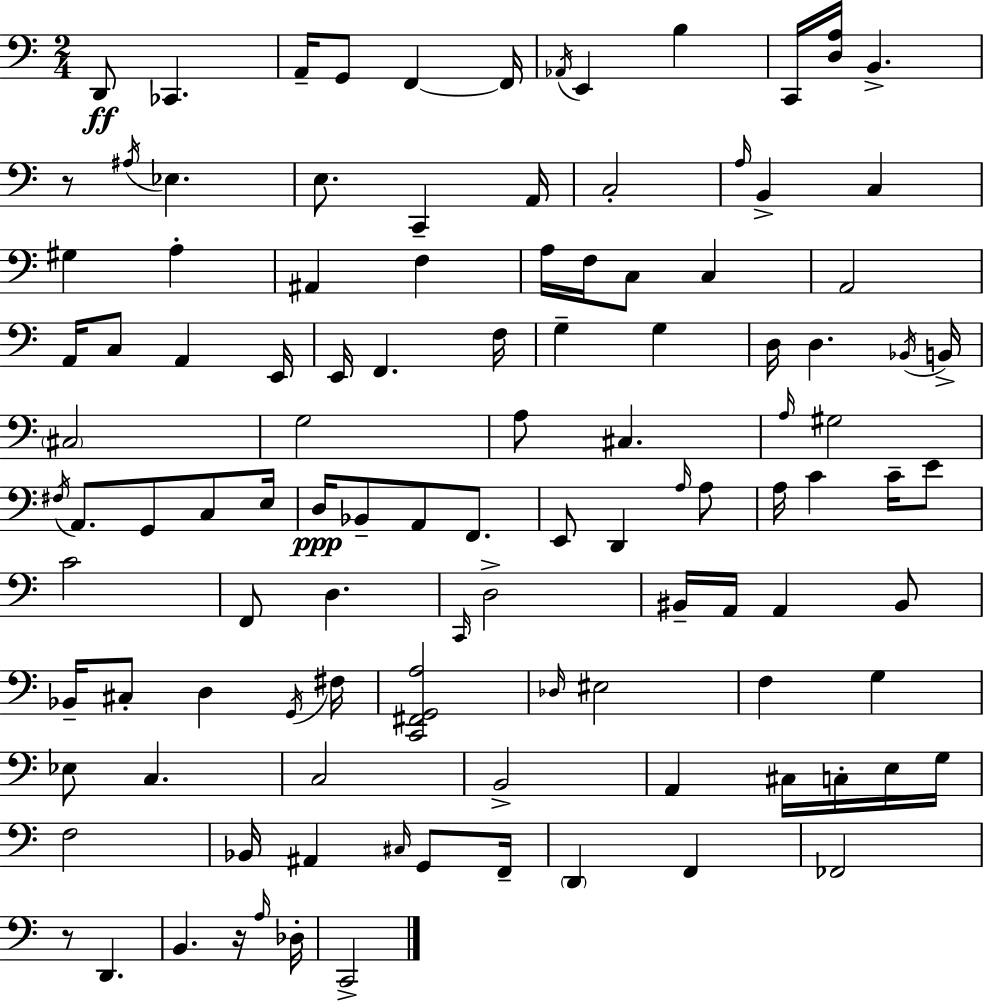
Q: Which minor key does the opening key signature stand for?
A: A minor